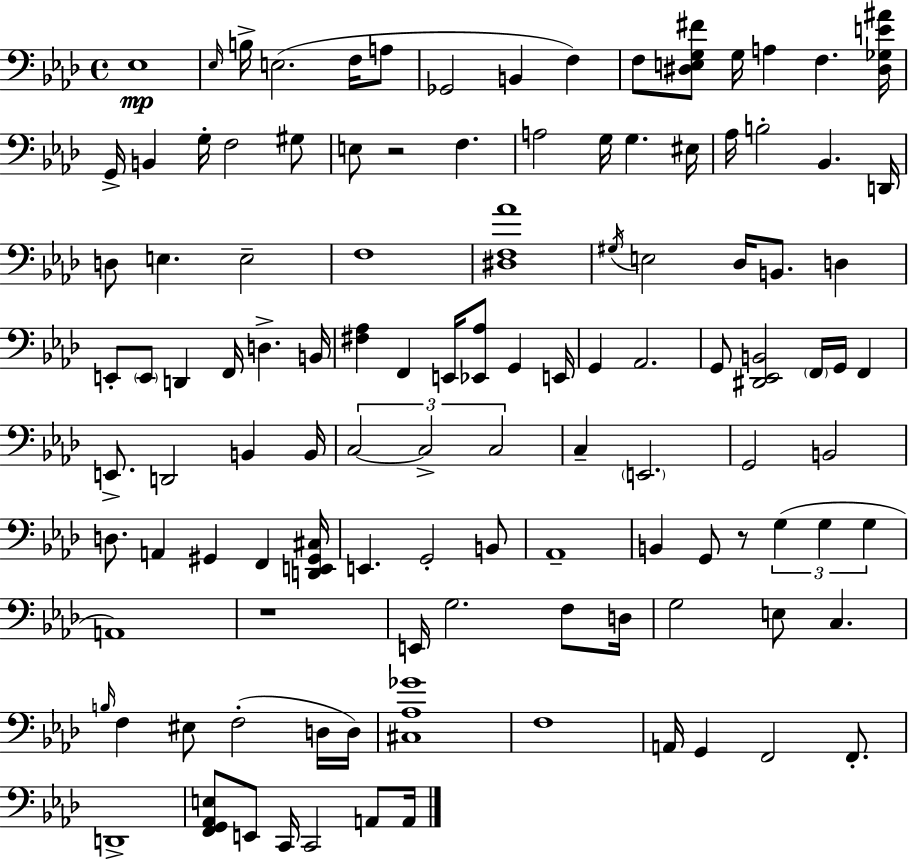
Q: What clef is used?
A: bass